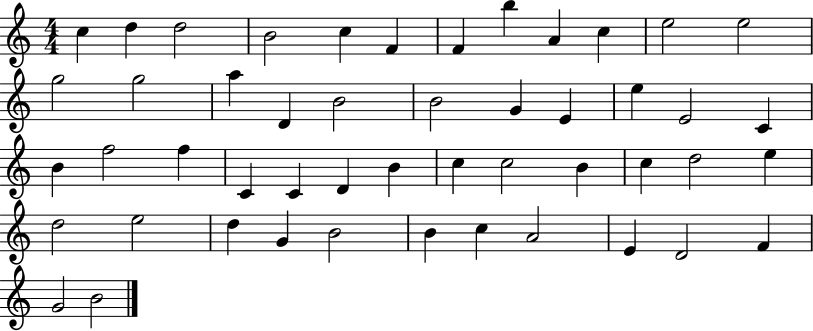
{
  \clef treble
  \numericTimeSignature
  \time 4/4
  \key c \major
  c''4 d''4 d''2 | b'2 c''4 f'4 | f'4 b''4 a'4 c''4 | e''2 e''2 | \break g''2 g''2 | a''4 d'4 b'2 | b'2 g'4 e'4 | e''4 e'2 c'4 | \break b'4 f''2 f''4 | c'4 c'4 d'4 b'4 | c''4 c''2 b'4 | c''4 d''2 e''4 | \break d''2 e''2 | d''4 g'4 b'2 | b'4 c''4 a'2 | e'4 d'2 f'4 | \break g'2 b'2 | \bar "|."
}